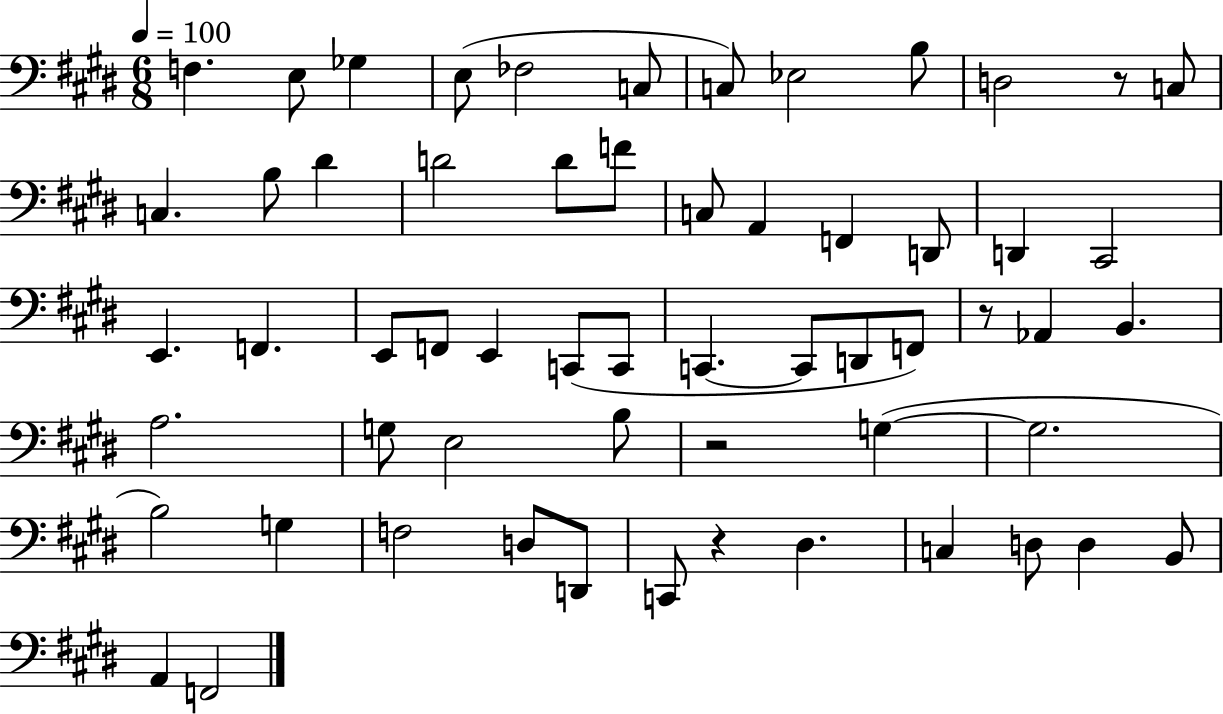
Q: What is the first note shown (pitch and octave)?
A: F3